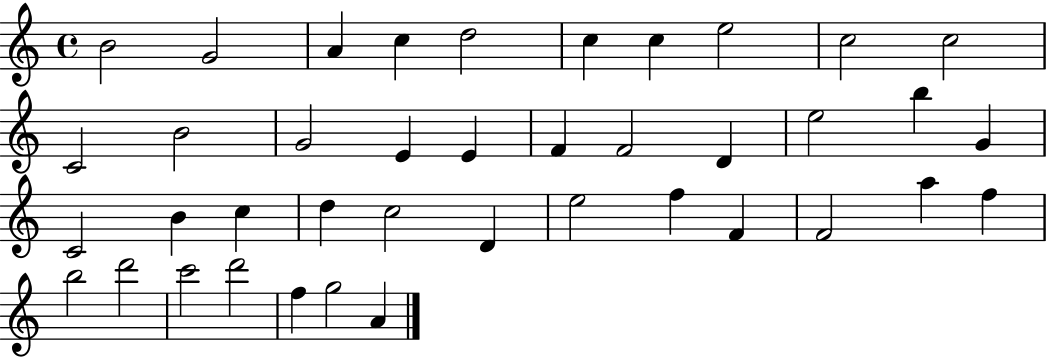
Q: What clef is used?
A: treble